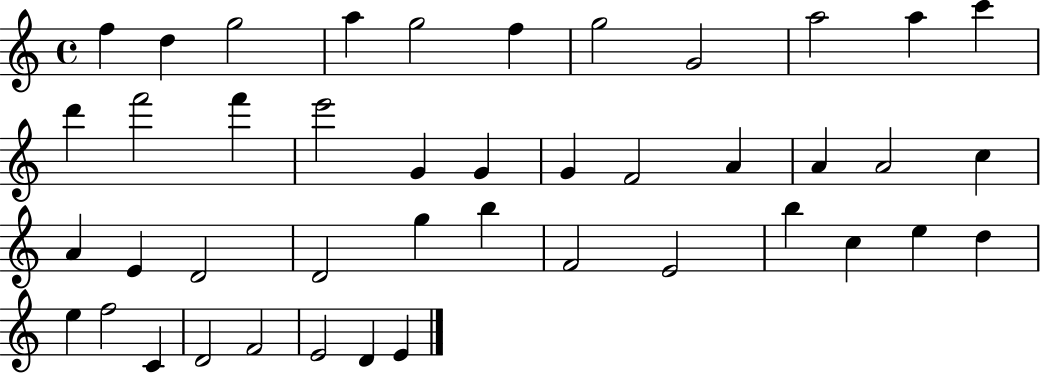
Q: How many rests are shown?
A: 0